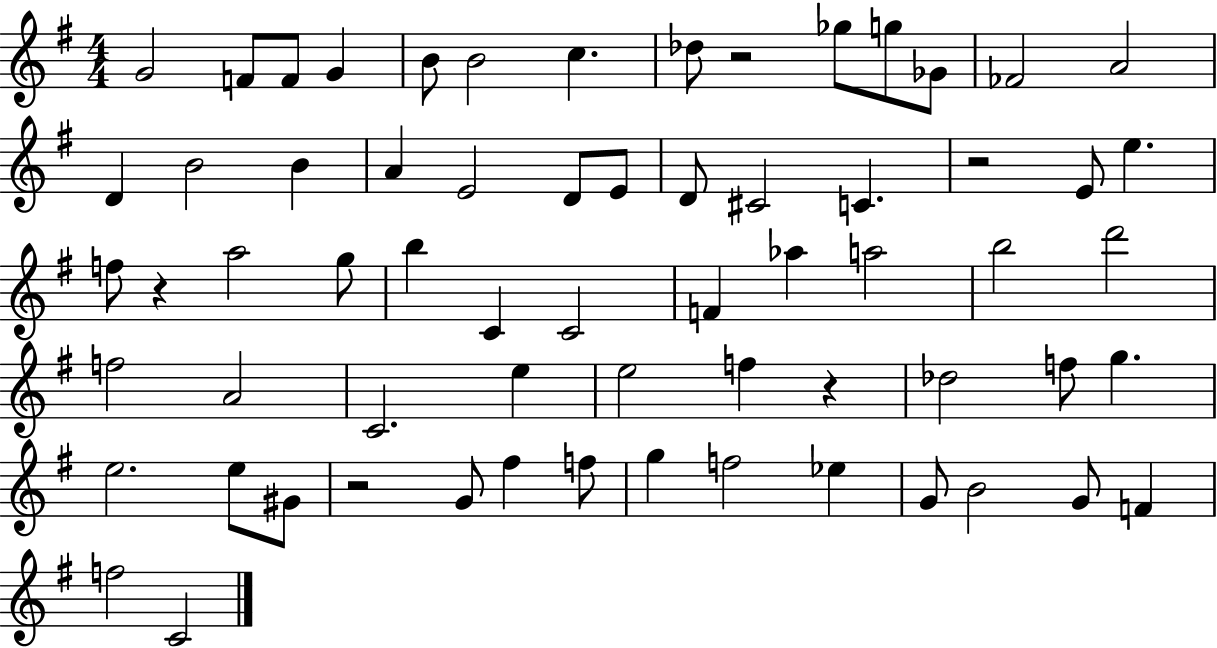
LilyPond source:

{
  \clef treble
  \numericTimeSignature
  \time 4/4
  \key g \major
  g'2 f'8 f'8 g'4 | b'8 b'2 c''4. | des''8 r2 ges''8 g''8 ges'8 | fes'2 a'2 | \break d'4 b'2 b'4 | a'4 e'2 d'8 e'8 | d'8 cis'2 c'4. | r2 e'8 e''4. | \break f''8 r4 a''2 g''8 | b''4 c'4 c'2 | f'4 aes''4 a''2 | b''2 d'''2 | \break f''2 a'2 | c'2. e''4 | e''2 f''4 r4 | des''2 f''8 g''4. | \break e''2. e''8 gis'8 | r2 g'8 fis''4 f''8 | g''4 f''2 ees''4 | g'8 b'2 g'8 f'4 | \break f''2 c'2 | \bar "|."
}